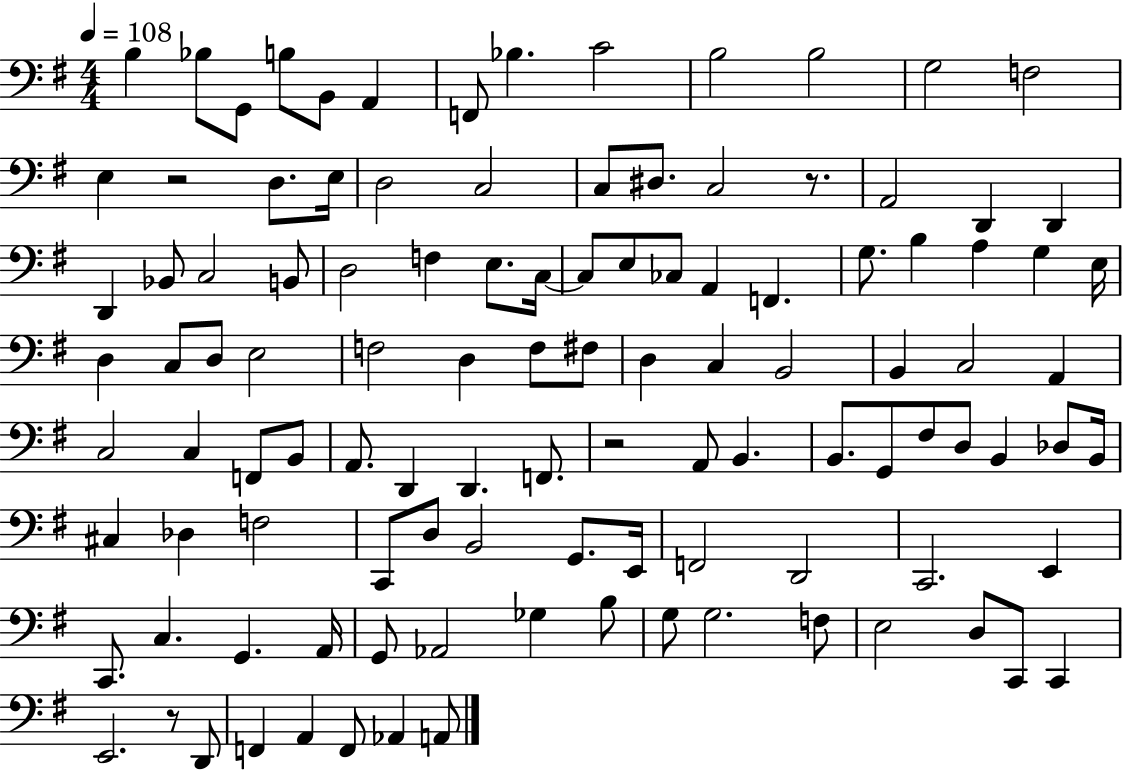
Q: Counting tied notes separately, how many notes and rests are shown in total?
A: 111